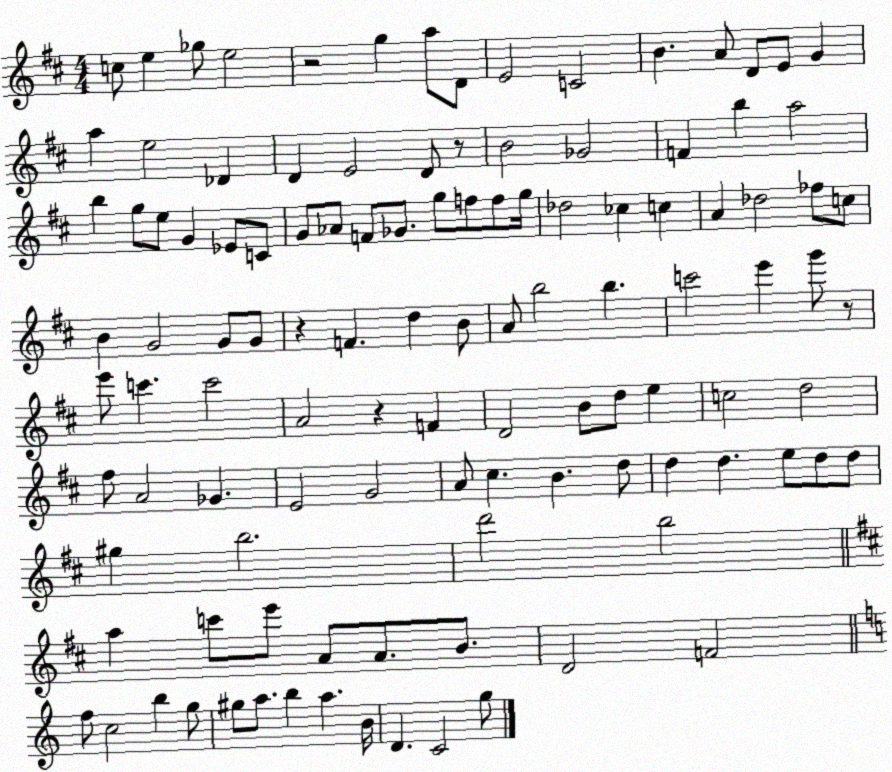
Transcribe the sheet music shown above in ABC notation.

X:1
T:
M:4/4
L:1/8
K:D
=c e2 _g e4 | z4 g2 a D | E4 =C4 | B3 A D E G2 |
a2 e4 _D2 | D2 E4 D z | B4 _G4 | =F2 b2 a4 |
b2 g e G2 _E =C | G _A =F _G3/2 =g =f =f =g/2 | _d4 _c2 =c2 | A2 _d4 _f =c |
B2 G4 G G | z2 =F3 d2 B | A b4 b3 | =c'4 e'2 g' z |
e' =c'3 =c'4 | A4 z2 =F2 | D4 B d e2 | =c4 d4 |
f A4 _G3 | E4 G4 | A c3 B3 d | d2 d3 e d d |
^g2 b6 | d'4 b4 ||
K:D
a2 =c' e' A A3/2 B3/2 | D4 =F4 ||
K:C
f c4 b2 g | ^g a3/2 b2 a3 B/2 | D3 C4 g |]